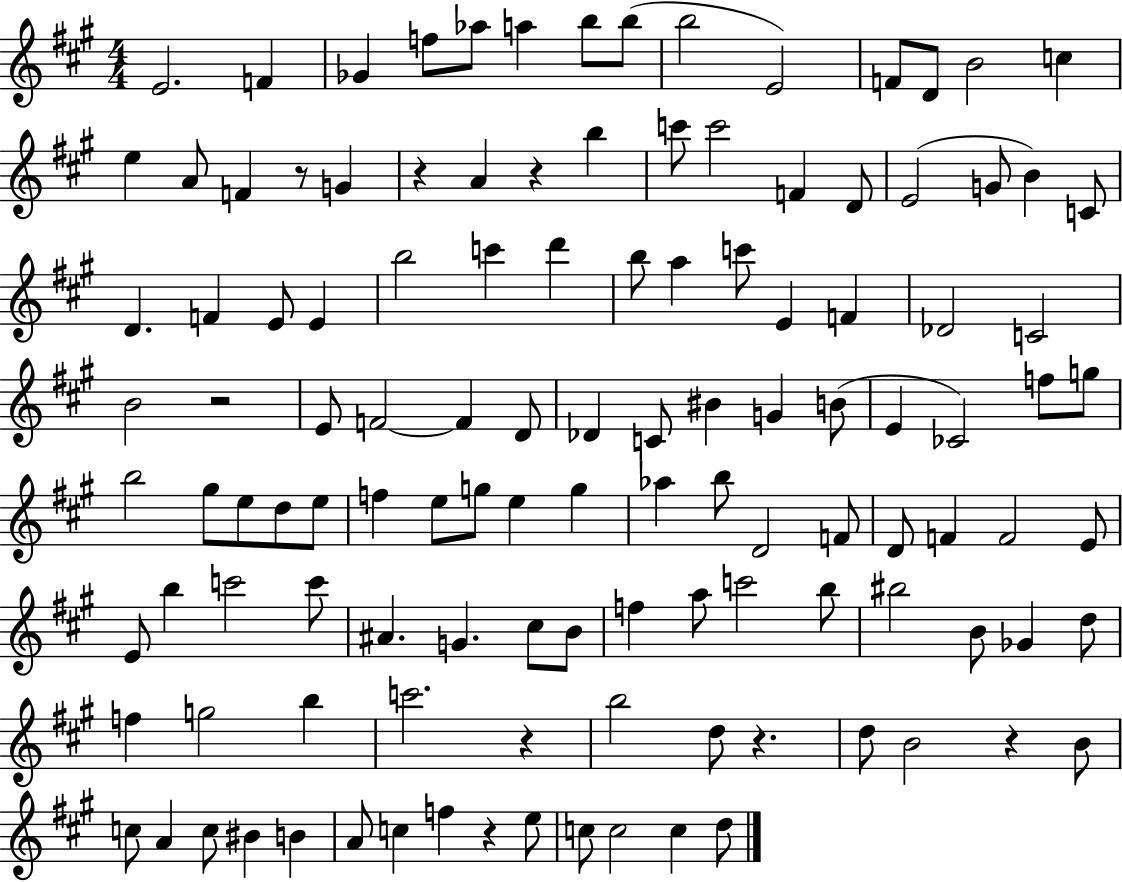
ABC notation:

X:1
T:
M:4/4
L:1/8
K:A
E6 =F2 | _G2 =f _a =a2 b (b | b4 E4) | =F D B4 =c2 |
e2 A =F2 z =G2 | z2 A2 z2 b2 | =c' =c'4 =F2 D | (E4 =G B2) =C |
D3 =F2 E E2 | b4 =c'2 d'2 | b a2 =c' E2 =F2 | _D4 =C4 |
B4 z4 | E =F4- =F2 D | _D2 =C ^B2 =G2 (=B | E2 _C4) =f =g |
b4 g e d e | =f2 e =g e2 =g2 | _a2 b D4 =F | D =F2 =F4 E |
E b2 =c'4 =c' | ^A3 =G3 c B | =f2 a =c'4 b | ^b4 =B _G2 d |
=f2 =g4 b2 | =c'6 z2 | b4 d z3 | d B4 z2 B |
=c A2 =c ^B2 =B2 | A =c2 =f2 z2 e | =c =c4 =c2 d |]